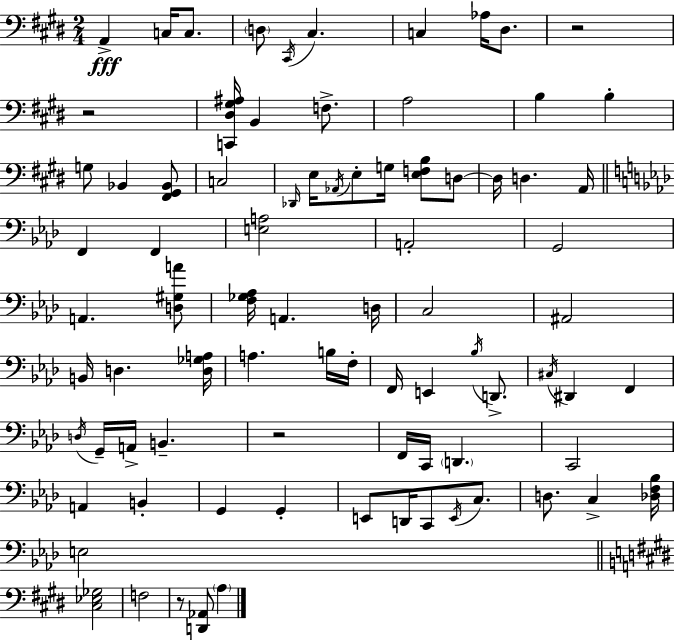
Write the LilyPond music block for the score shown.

{
  \clef bass
  \numericTimeSignature
  \time 2/4
  \key e \major
  a,4->\fff c16 c8. | \parenthesize d8 \acciaccatura { cis,16 } cis4. | c4 aes16 dis8. | r2 | \break r2 | <c, dis gis ais>16 b,4 f8.-> | a2 | b4 b4-. | \break g8 bes,4 <fis, gis, bes,>8 | c2 | \grace { des,16 } e16 \acciaccatura { aes,16 } e8-. g16 <e f b>8 d8~ | d16 d4. a,16 | \break \bar "||" \break \key f \minor f,4 f,4 | <e a>2 | a,2-. | g,2 | \break a,4. <d gis a'>8 | <f ges aes>16 a,4. d16 | c2 | ais,2 | \break b,16 d4. <d ges a>16 | a4. b16 f16-. | f,16 e,4 \acciaccatura { bes16 } d,8.-> | \acciaccatura { cis16 } dis,4 f,4 | \break \acciaccatura { d16 } g,16-- a,16-> b,4.-- | r2 | f,16 c,16 \parenthesize d,4. | c,2 | \break a,4 b,4-. | g,4 g,4-. | e,8 d,16 c,8 \acciaccatura { e,16 } c8. | d8. c4-> <des f bes>16 | \break e2 | \bar "||" \break \key e \major <cis ees ges>2 | f2 | r8 <d, aes,>8 \parenthesize a4 | \bar "|."
}